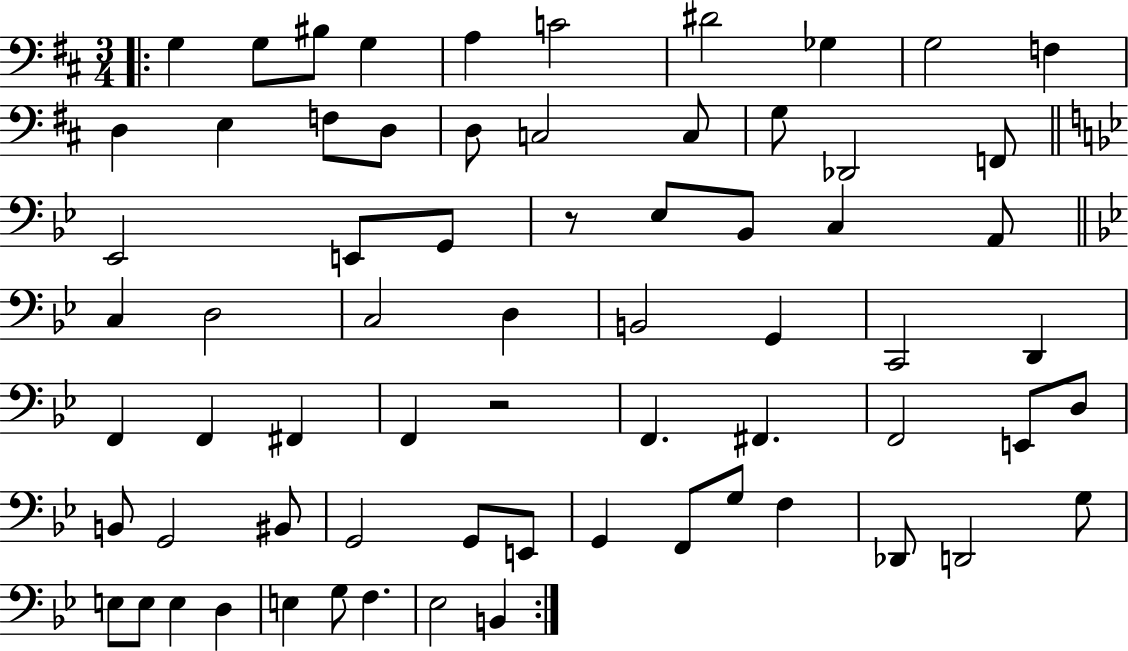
X:1
T:
M:3/4
L:1/8
K:D clef=bass
|: G,2 G, ^B, G,2 | A,2 =C4 | ^D4 _G,2 | G,4 =F,2 |
D,2 E,2 =F, D, | D, =C,4 =C, | G, _D,,4 =F,, ||
K:Bb clef=bass
E,,4 =E,, G,, | z E, B,, C,2 A,, ||
K:Bb clef=bass
C,2 D,4 | C,4 D,2 | =B,,4 G,,2 | C,,4 D,,2 |
F,,2 F,,2 ^F,,2 | F,,2 z4 | F,,3 ^F,,3 | F,,4 =E,, D, |
=B,, G,,4 ^B,, | G,,4 G,, =E,, | G,,2 F,, G, F,2 | _D,, =D,,4 G, |
=E, =E, =E,2 D,2 | =E,2 G, F,3 | E,4 =B,,2 :|